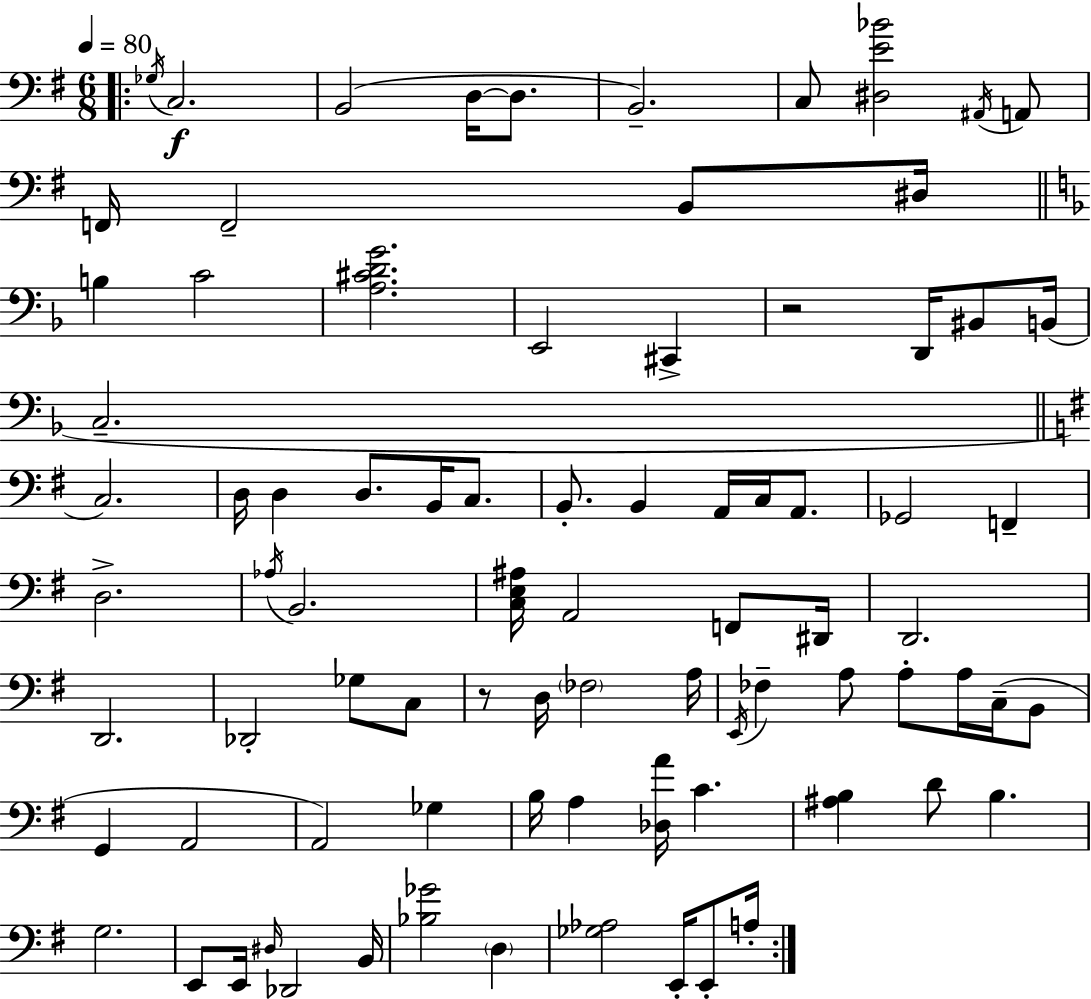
{
  \clef bass
  \numericTimeSignature
  \time 6/8
  \key g \major
  \tempo 4 = 80
  \repeat volta 2 { \bar ".|:" \acciaccatura { ges16 }\f c2. | b,2( d16~ d8. | b,2.--) | c8 <dis e' bes'>2 \acciaccatura { ais,16 } a,8 | \break f,16 f,2-- b,8 dis16 | \bar "||" \break \key d \minor b4 c'2 | <a cis' d' g'>2. | e,2 cis,4-> | r2 d,16 bis,8 b,16( | \break c2.-- | \bar "||" \break \key e \minor c2.) | d16 d4 d8. b,16 c8. | b,8.-. b,4 a,16 c16 a,8. | ges,2 f,4-- | \break d2.-> | \acciaccatura { aes16 } b,2. | <c e ais>16 a,2 f,8 dis,16 | d,2. | \break d,2. | des,2-. ges8 c8 | r8 d16 \parenthesize fes2 a16 | \acciaccatura { e,16 } fes4-- a8 a8-. a16 c16--( b,8 | \break g,4 a,2 | a,2) ges4 | b16 a4 <des a'>16 c'4. | <ais b>4 d'8 b4. | \break g2. | e,8 e,16 \grace { dis16 } des,2 b,16 | <bes ges'>2 \parenthesize d4 | <ges aes>2 e,16-. e,8-. a16-. | \break }
}